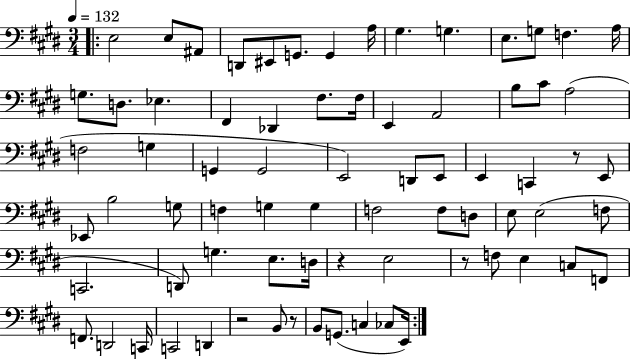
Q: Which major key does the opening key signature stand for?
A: E major